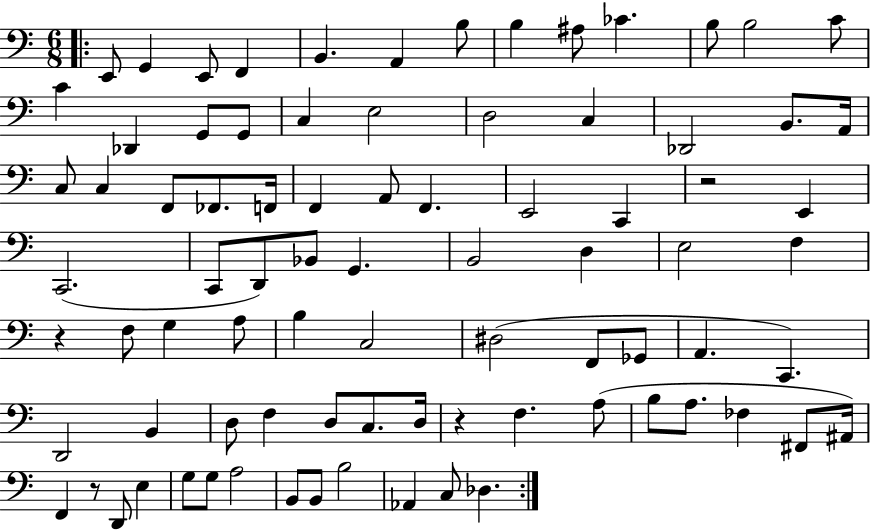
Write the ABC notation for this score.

X:1
T:
M:6/8
L:1/8
K:C clef=bass
|: E,, G,,2 E,, F,,2 | B,,3 A,,2 B, | B,2 ^A, _C3 | B, B,4 C |
C2 _D,,2 G,, G,, | C,2 E,4 | D,4 C,2 | _D,,4 B,,3/2 A,,/2 |
C, C,2 F,, _F,,3/2 =F,,/2 | F,,2 A,, F,,3 | E,,4 C,,2 | z4 E,,2 |
(C,,6 | C,, D,,) _B,, G,,3 | B,,4 D,2 | E,4 F,2 |
z2 F, G,2 A, | B,2 C,4 | (^D,4 F,, _G,, | A,,3 C,,3) |
D,,4 B,,2 | D, F,2 D, C,3/2 D,/2 | z2 F,3 (A, | B, A,3/2 _F,2 ^F,, ^A,,/2) |
F,,2 z D,, E,2 | G, G, A,4 | B,, B,, B,4 | _A,,2 C, _D,3 :|